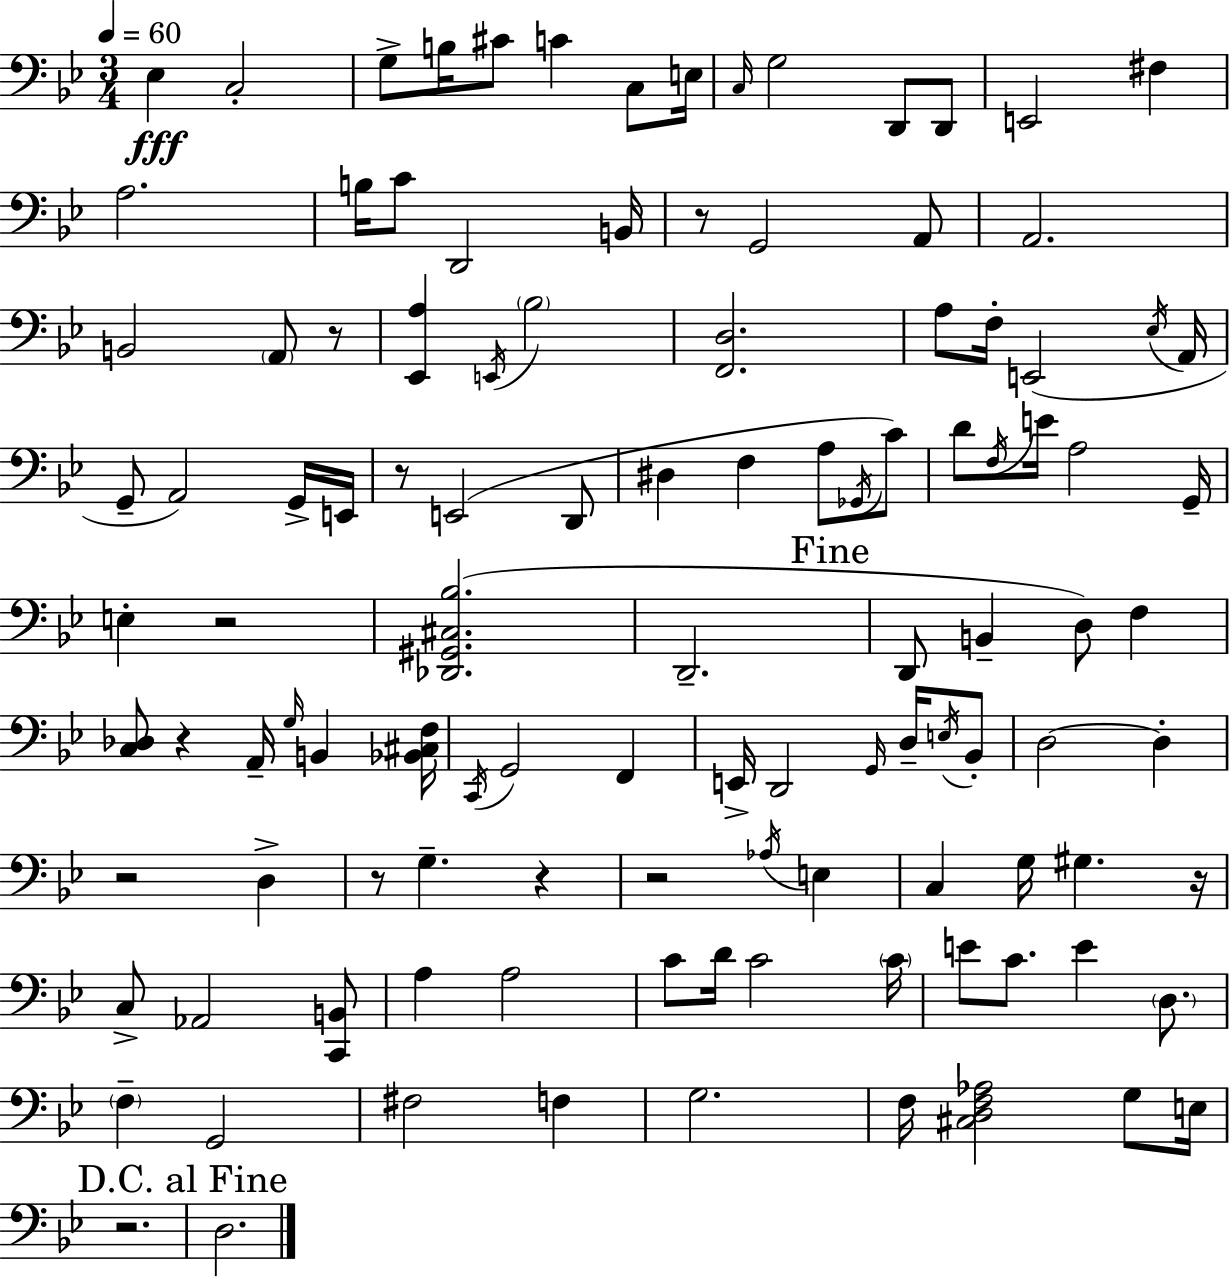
{
  \clef bass
  \numericTimeSignature
  \time 3/4
  \key g \minor
  \tempo 4 = 60
  ees4\fff c2-. | g8-> b16 cis'8 c'4 c8 e16 | \grace { c16 } g2 d,8 d,8 | e,2 fis4 | \break a2. | b16 c'8 d,2 b,16 | r8 g,2 a,8 | a,2. | \break b,2 \parenthesize a,8 r8 | <ees, a>4 \acciaccatura { e,16 } \parenthesize bes2 | <f, d>2. | a8 f16-. e,2( \acciaccatura { ees16 } a,16 | \break g,8-- a,2) g,16-> e,16 | r8 e,2( d,8 | dis4 f4 a8 \acciaccatura { ges,16 }) c'8 | d'8 \acciaccatura { f16 } e'16 a2 g,16-- | \break e4-. r2 | <des, gis, cis bes>2.( | d,2.-- | \once \override Score.RehearsalMark.break-visibility = #begin-of-line-invisible \once \override Score.RehearsalMark.self-alignment-X = #RIGHT \mark "Fine" d,8 b,4-- d8) f4 | \break <c des>8 r4 a,16-- \grace { g16 } b,4 <bes, cis f>16 | \acciaccatura { c,16 } g,2 f,4 | e,16-> d,2 \grace { g,16 } d16-- \acciaccatura { e16 } bes,8-. | d2~ d4-. | \break r2 d4-> | r8 g4.-- r4 | r2 \acciaccatura { aes16 } e4 | c4 g16 gis4. r16 | \break c8-> aes,2 <c, b,>8 | a4 a2 | c'8 d'16 c'2 \parenthesize c'16 | e'8 c'8. e'4 \parenthesize d8. | \break \parenthesize f4-- g,2 | fis2 f4 | g2. | f16 <cis d f aes>2 g8 e16 | \break r2. | d2. | \once \override Score.RehearsalMark.break-visibility = #begin-of-line-invisible \once \override Score.RehearsalMark.self-alignment-X = #RIGHT \mark "D.C. al Fine" \bar "|."
}